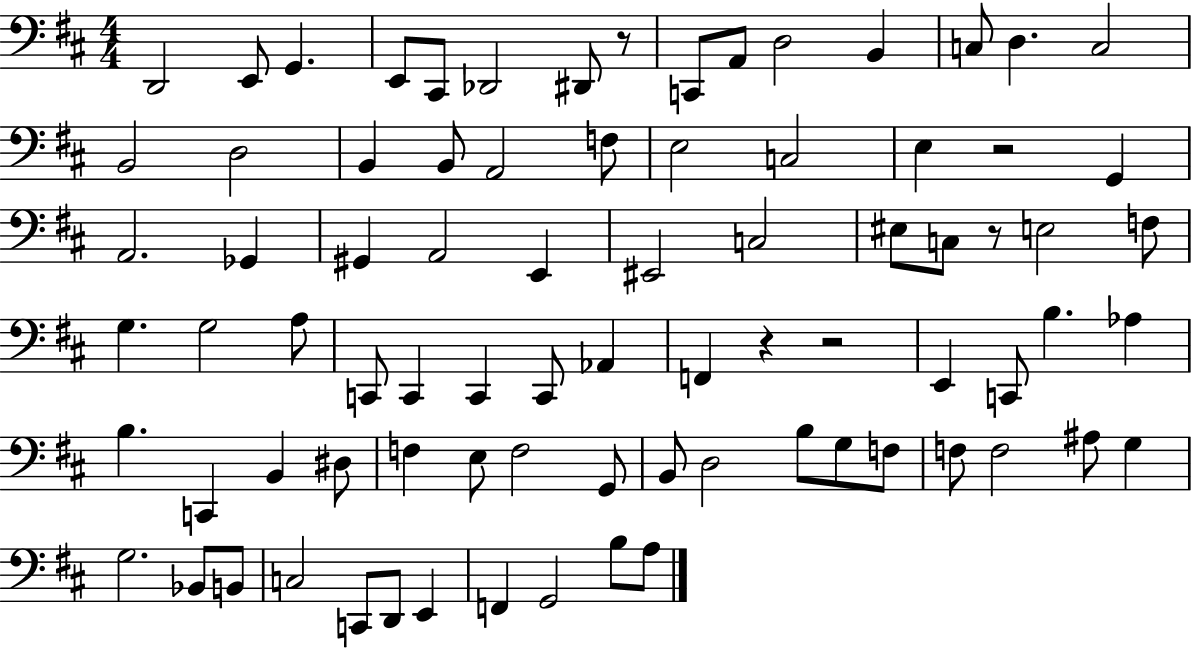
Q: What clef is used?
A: bass